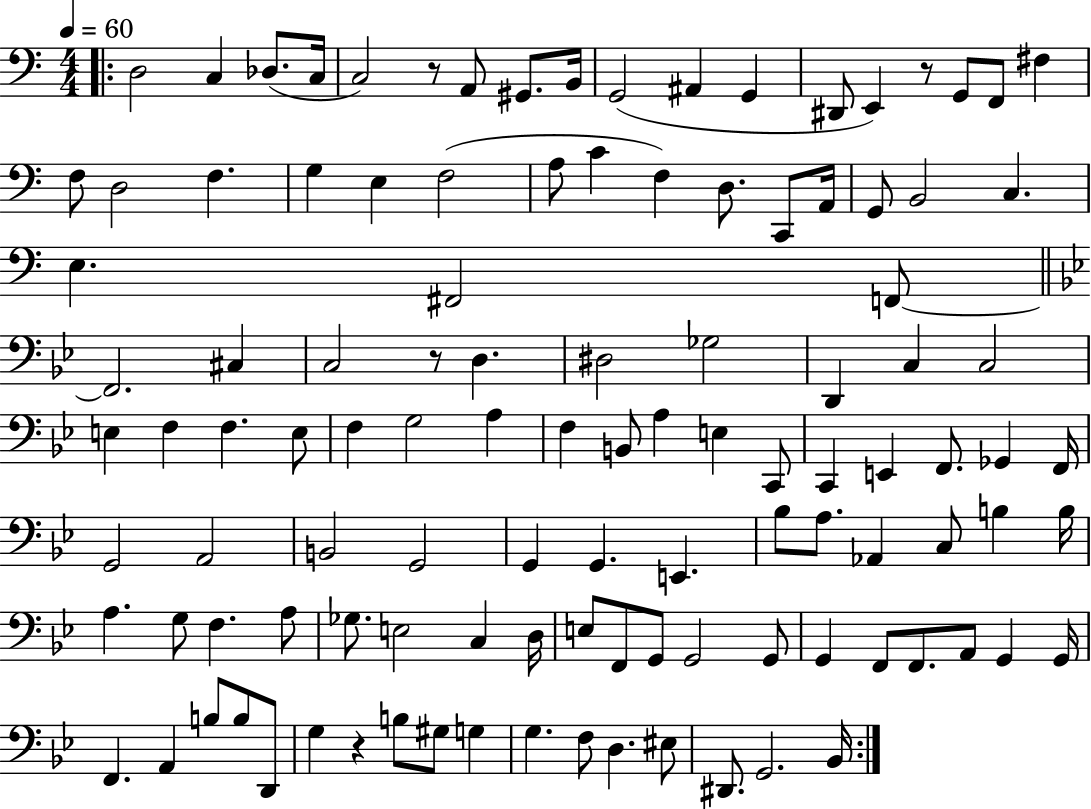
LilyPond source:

{
  \clef bass
  \numericTimeSignature
  \time 4/4
  \key c \major
  \tempo 4 = 60
  \repeat volta 2 { \bar ".|:" d2 c4 des8.( c16 | c2) r8 a,8 gis,8. b,16 | g,2( ais,4 g,4 | dis,8 e,4) r8 g,8 f,8 fis4 | \break f8 d2 f4. | g4 e4 f2( | a8 c'4 f4) d8. c,8 a,16 | g,8 b,2 c4. | \break e4. fis,2 f,8~ | \bar "||" \break \key bes \major f,2. cis4 | c2 r8 d4. | dis2 ges2 | d,4 c4 c2 | \break e4 f4 f4. e8 | f4 g2 a4 | f4 b,8 a4 e4 c,8 | c,4 e,4 f,8. ges,4 f,16 | \break g,2 a,2 | b,2 g,2 | g,4 g,4. e,4. | bes8 a8. aes,4 c8 b4 b16 | \break a4. g8 f4. a8 | ges8. e2 c4 d16 | e8 f,8 g,8 g,2 g,8 | g,4 f,8 f,8. a,8 g,4 g,16 | \break f,4. a,4 b8 b8 d,8 | g4 r4 b8 gis8 g4 | g4. f8 d4. eis8 | dis,8. g,2. bes,16 | \break }
}